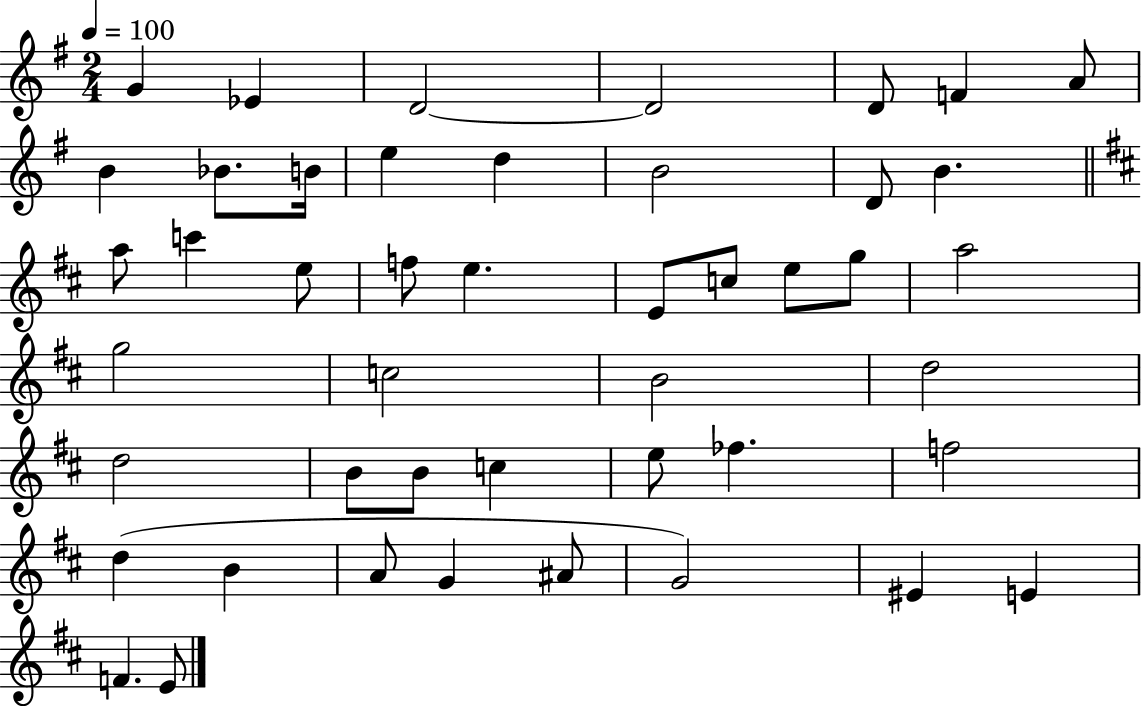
G4/q Eb4/q D4/h D4/h D4/e F4/q A4/e B4/q Bb4/e. B4/s E5/q D5/q B4/h D4/e B4/q. A5/e C6/q E5/e F5/e E5/q. E4/e C5/e E5/e G5/e A5/h G5/h C5/h B4/h D5/h D5/h B4/e B4/e C5/q E5/e Fb5/q. F5/h D5/q B4/q A4/e G4/q A#4/e G4/h E#4/q E4/q F4/q. E4/e